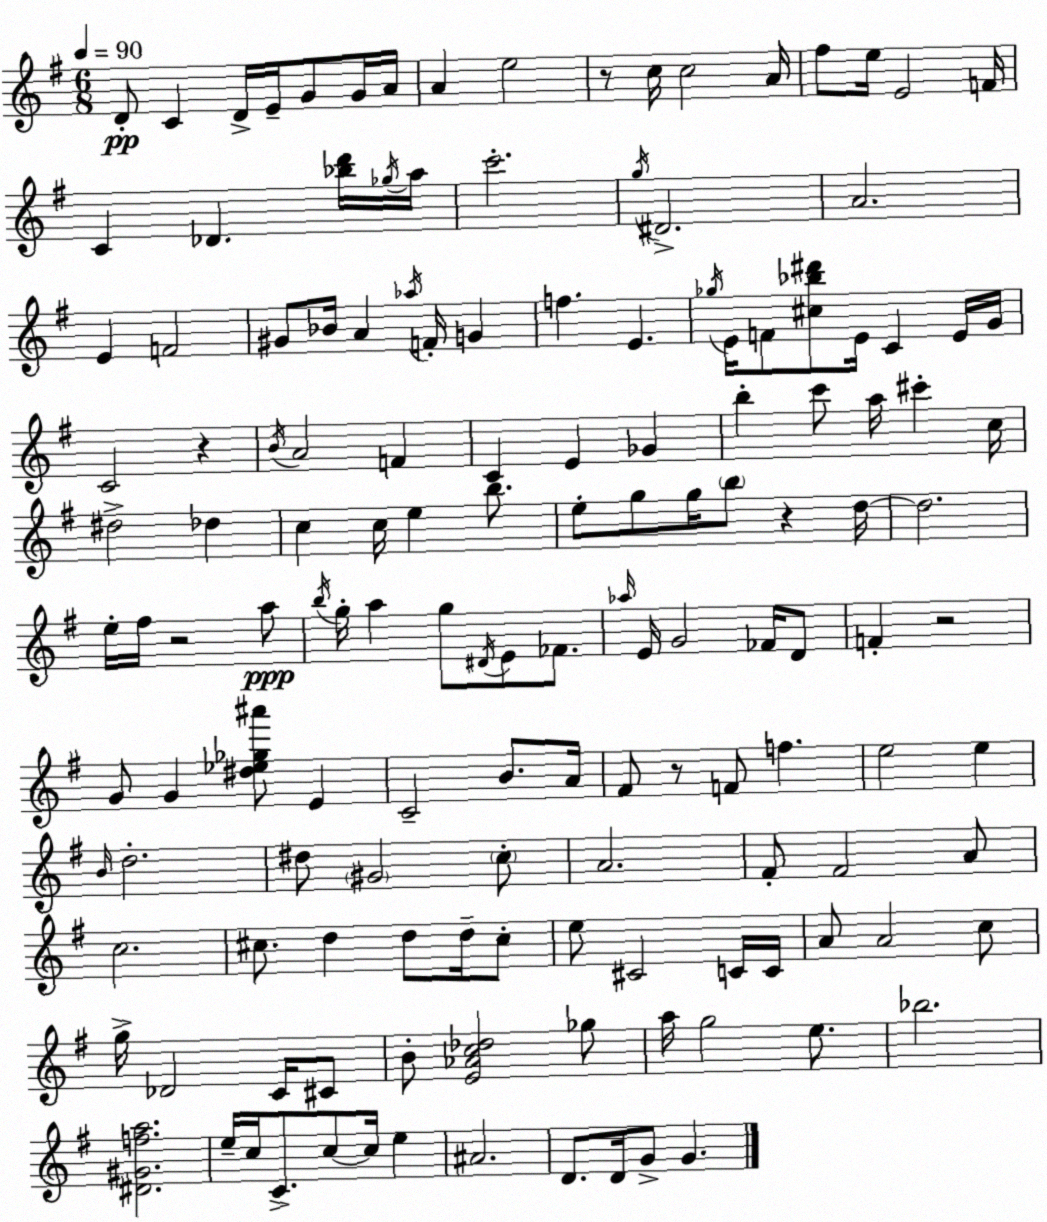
X:1
T:
M:6/8
L:1/8
Q:1/4=90
K:G
!pp!.D C2 !accent!D/2 !tenuto!E/2 G G/2 A/2 | A2 e4 | z c/2 c4 A/2 | f e/2 E4 =F/2 |
C2 _D3 [_b=d']/2 {/_g/2} a/2 | .c'6 | {/g/2} !accent!^D6 | A6 |
E2 =F4 | ^G _B/2 A2 {/_a/2} .=F/2 =G2 | =f3 E3 | {/_g/2} E/2 =F [^c_b^d'] E/2 =C2 E/2 =G/2 |
C4 z2 | {/B/2} A4 =F2 | C2 E2 _G2 | .b2 c' a/2 .^c'2 =c/2 |
!accent!^d4 _d2 | c2 c/2 e2 b3/2 | .e g g/2 b z2 d/2- | d6 |
.e/2 f/2 z4 !ppp!a | {/b/2} .g/2 a2 g {/^D/2} E _F3/2 | {_a/2} E/2 G4 _F/2 D | .=F2 z4 |
G G2 [^d_e_g^a'] =E2 | !tenuto!C4 B3/2 A/2 | F z =F =f3 | e4 e2 |
{B/2} .d6 | ^d ^G4 .c | A6 | .F F4 A |
c6 | ^c3/2 d2 d !tenuto!d/2 .^c | e ^C4 =C/2 =C/2 | A A4 c |
!accent!g/2 _D4 C/2 ^C | .B [E_Ac_d]4 _g | a/2 g4 e3/2 | _b6 |
[^D^G=fa]6 | !tenuto!e/2 c/2 !accent!C3/2 c- c/2 e2 | ^A6 | D3/2 D/2 !accent!G G3 |]